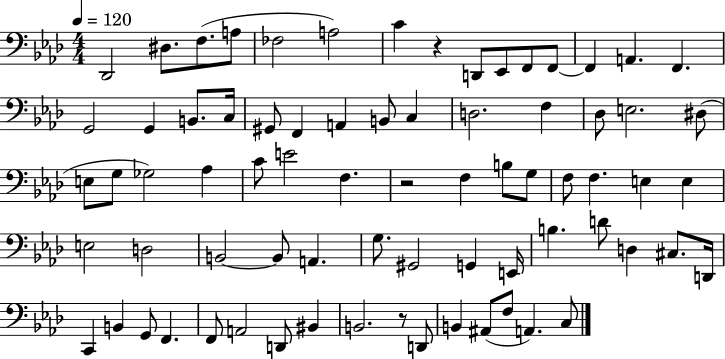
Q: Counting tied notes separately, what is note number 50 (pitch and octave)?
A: G2